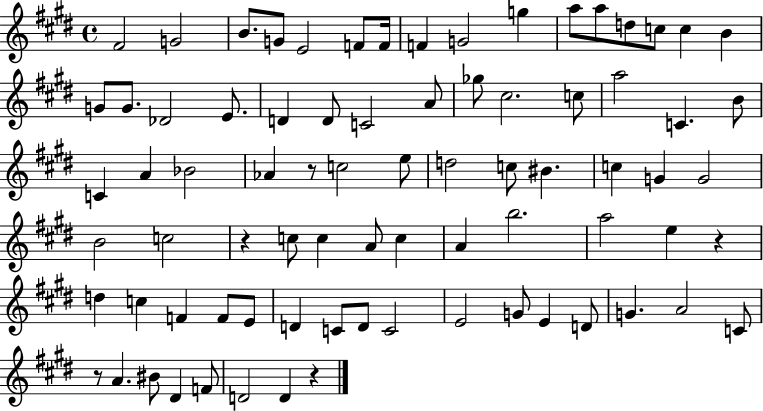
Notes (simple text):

F#4/h G4/h B4/e. G4/e E4/h F4/e F4/s F4/q G4/h G5/q A5/e A5/e D5/e C5/e C5/q B4/q G4/e G4/e. Db4/h E4/e. D4/q D4/e C4/h A4/e Gb5/e C#5/h. C5/e A5/h C4/q. B4/e C4/q A4/q Bb4/h Ab4/q R/e C5/h E5/e D5/h C5/e B#4/q. C5/q G4/q G4/h B4/h C5/h R/q C5/e C5/q A4/e C5/q A4/q B5/h. A5/h E5/q R/q D5/q C5/q F4/q F4/e E4/e D4/q C4/e D4/e C4/h E4/h G4/e E4/q D4/e G4/q. A4/h C4/e R/e A4/q. B#4/e D#4/q F4/e D4/h D4/q R/q